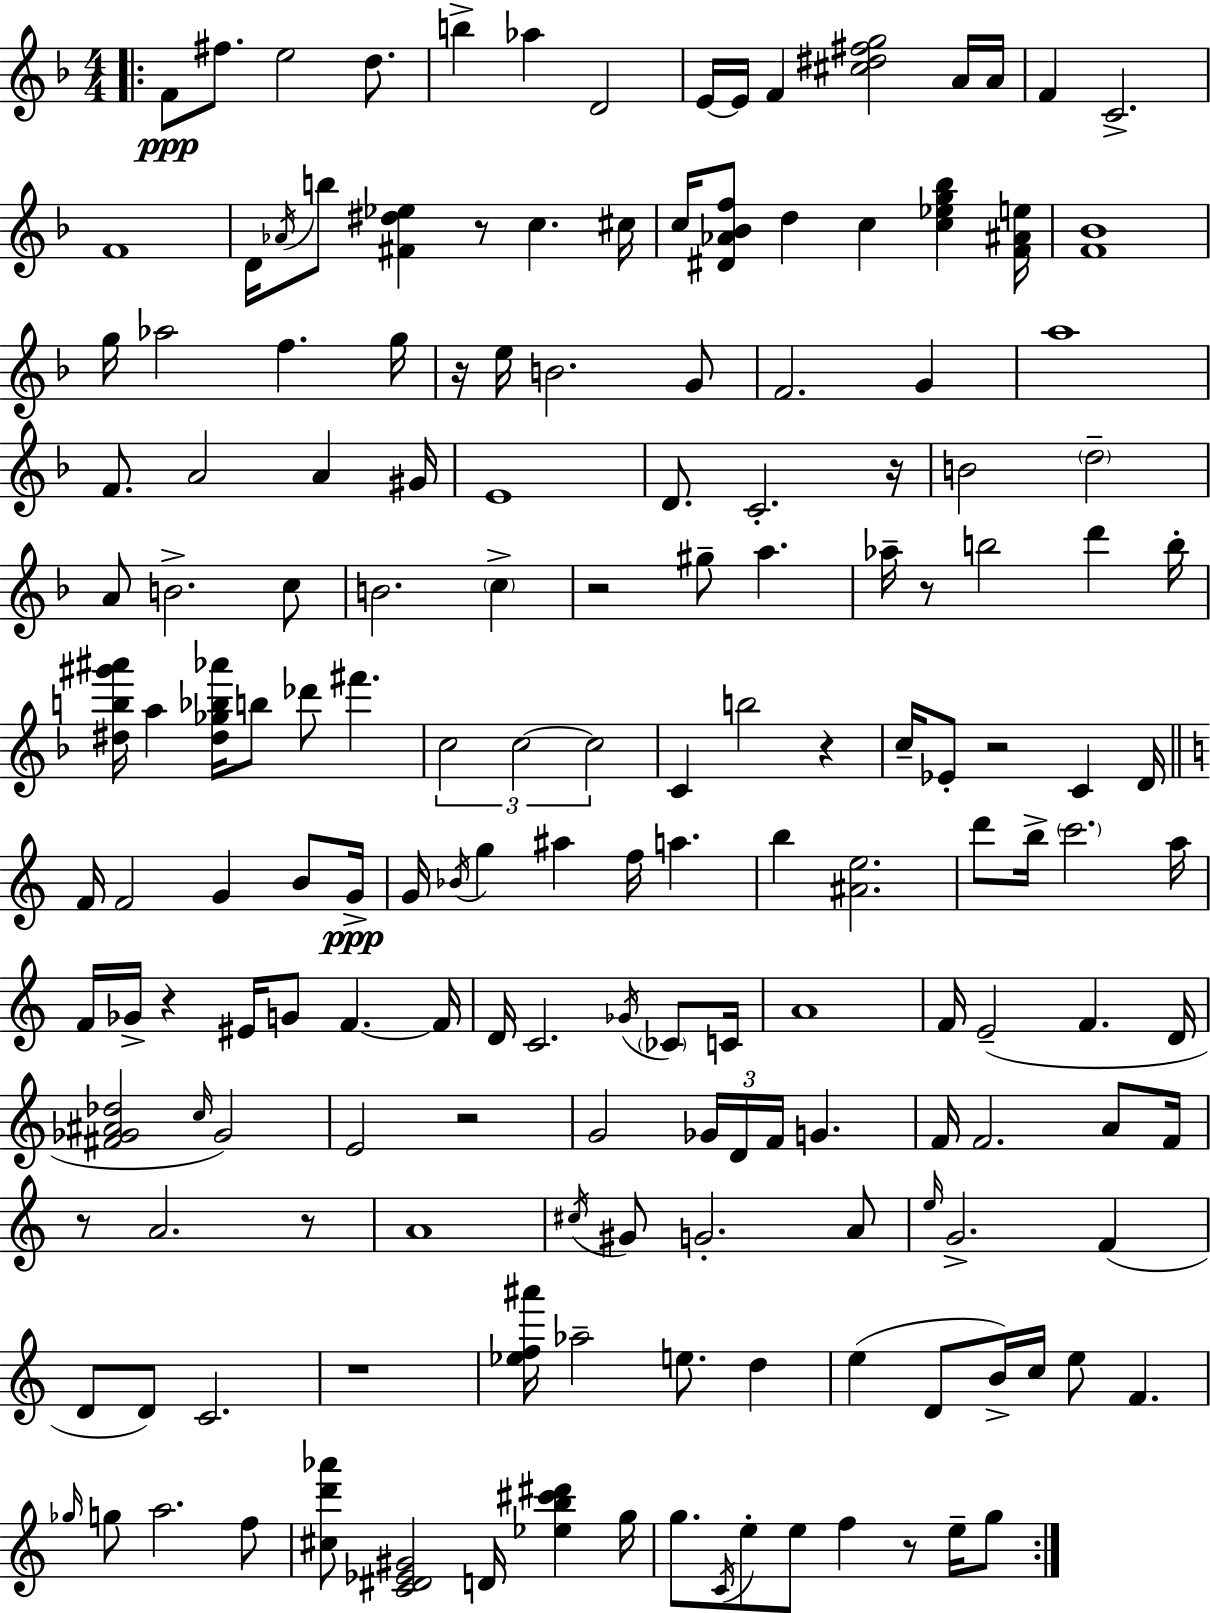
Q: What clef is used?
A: treble